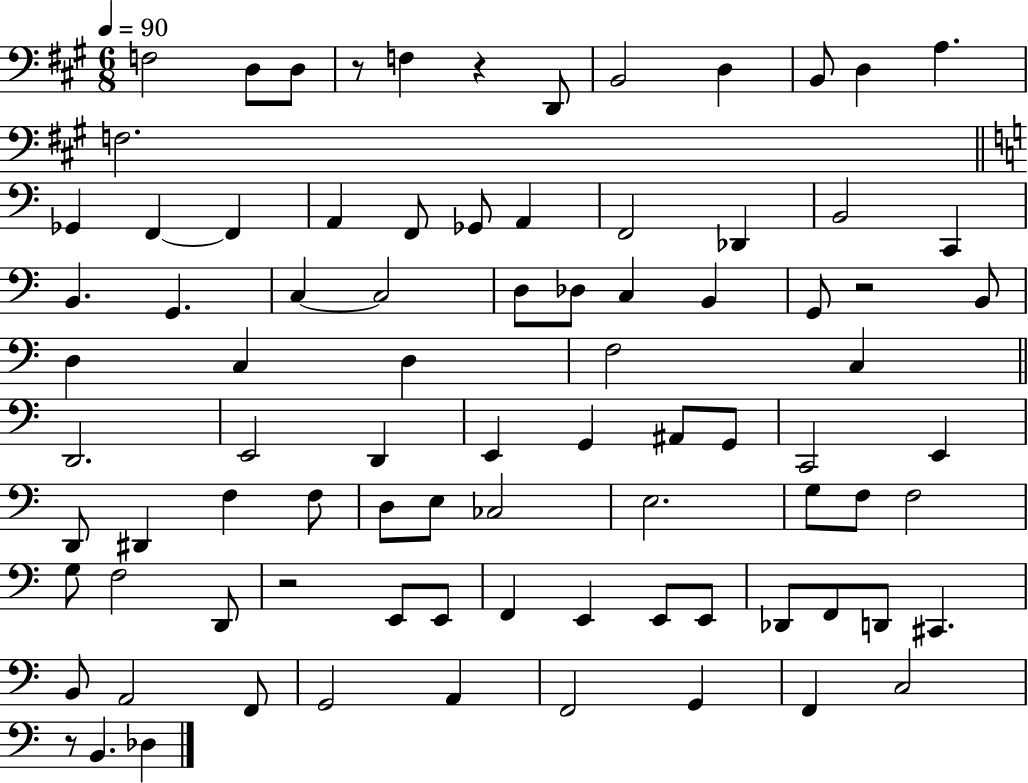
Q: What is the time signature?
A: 6/8